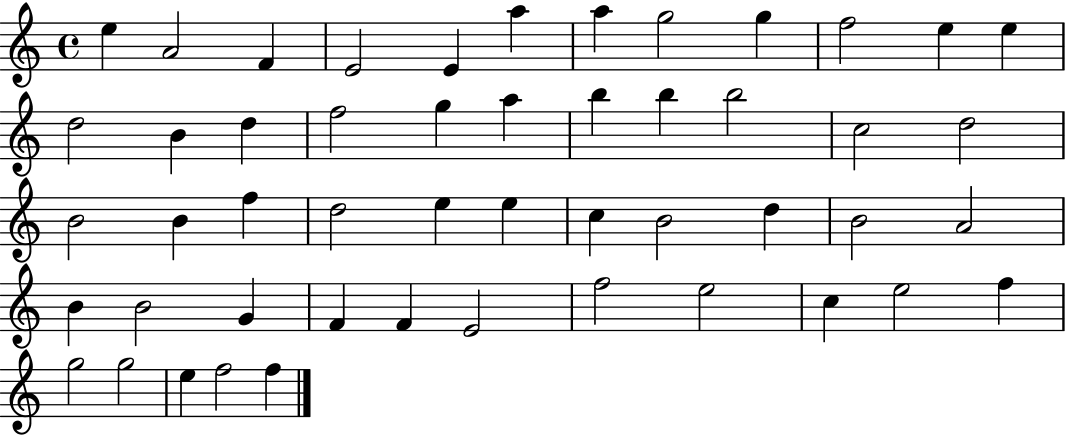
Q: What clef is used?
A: treble